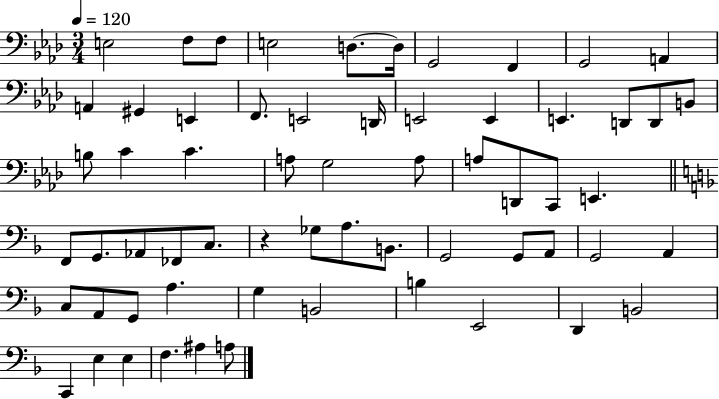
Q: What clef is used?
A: bass